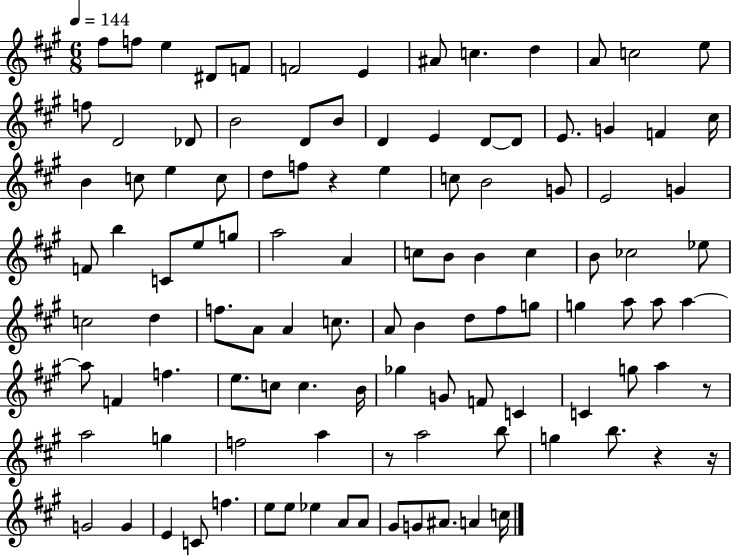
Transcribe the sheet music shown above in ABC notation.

X:1
T:
M:6/8
L:1/8
Q:1/4=144
K:A
f =f e2 ^D =F | =F4 E2 | ^A =c3 d2 | A =c4 e |
=f D4 _D | B4 D B | D2 E2 D- D | E3/2 =G2 =F2 c/2 |
B2 =c e2 =c | d =f z2 e2 | =c B4 =G | E4 =G2 |
=F b2 =C e =g | a4 A2 | =c B B2 =c2 | B _c4 _e |
=c4 d2 | =f3/2 A A2 =c3/2 | A B2 d f =g | =g2 a a a2- |
a =F2 =f3 | e3/2 =c =c3 B/2 | _g2 =G =F =C2 | =C2 =g a2 z |
a4 =g2 | =f4 a2 | z a4 b | =g2 b3/2 z2 z/2 |
=G4 =G2 | E2 =C =f3 | e e _e2 A A | G =G ^A3/2 =A2 =c/2 |]